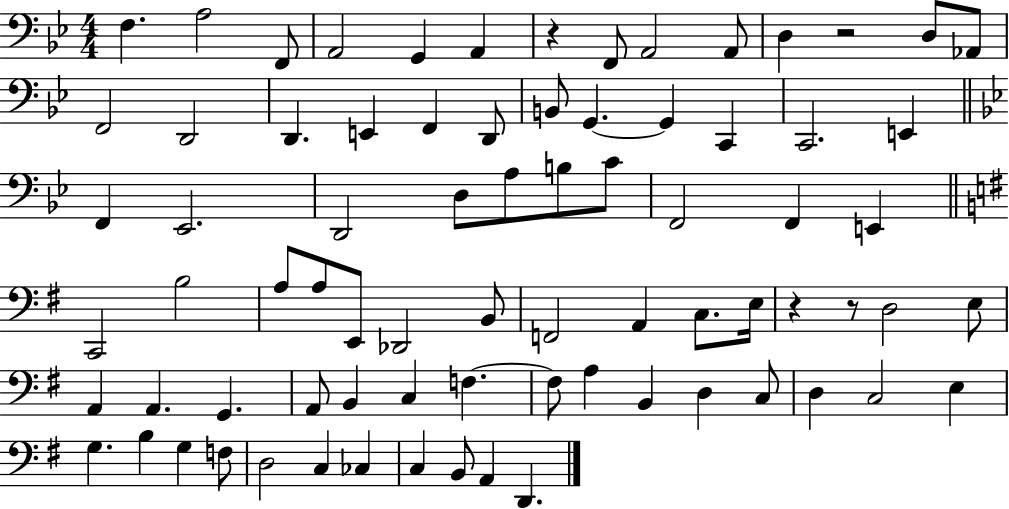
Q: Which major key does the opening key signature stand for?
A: Bb major